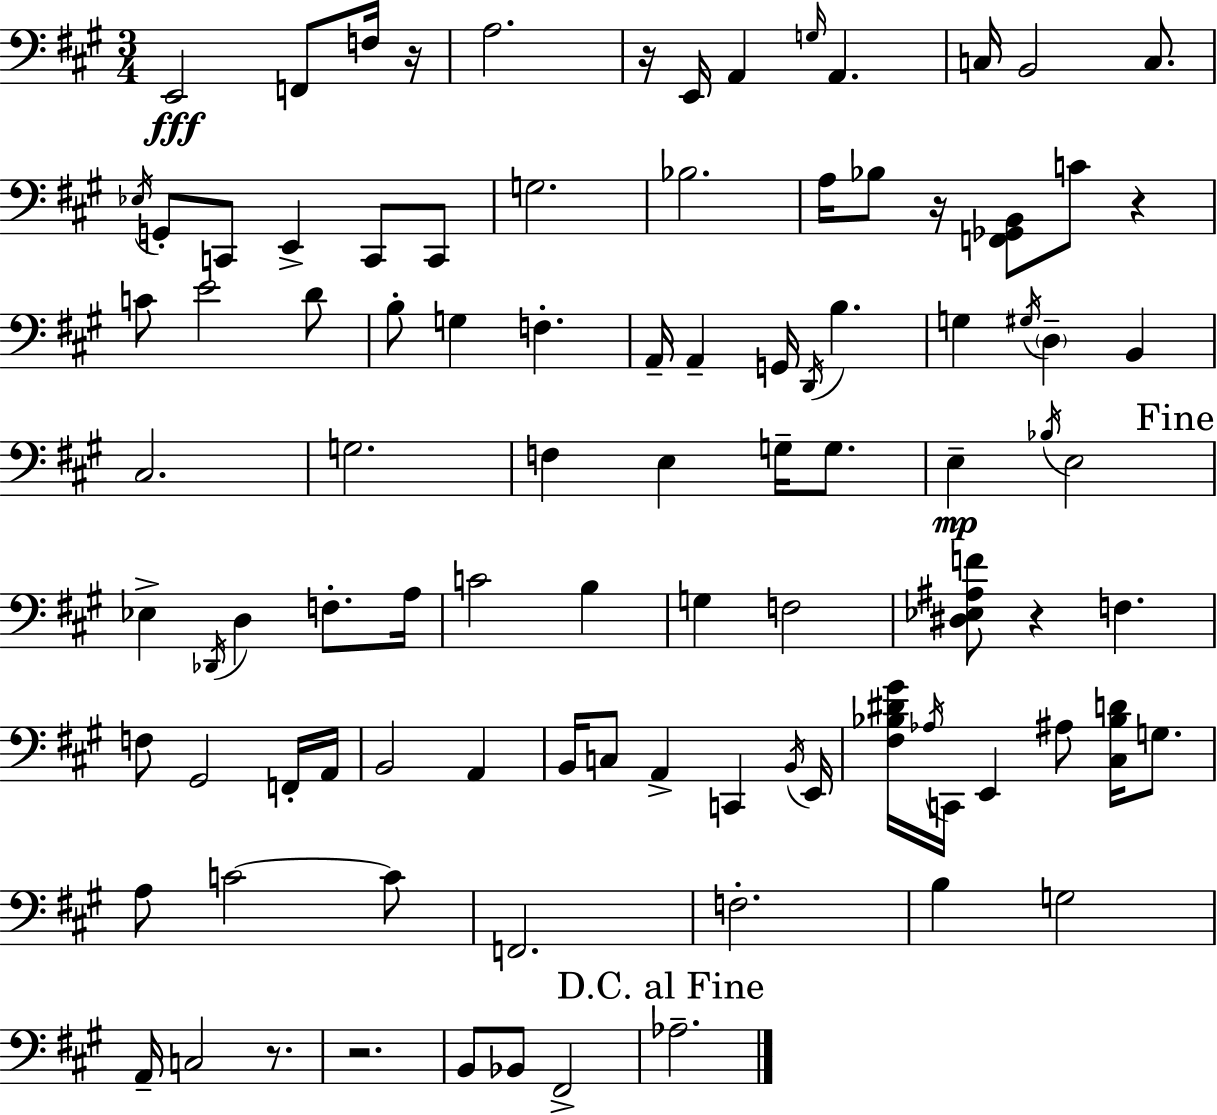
E2/h F2/e F3/s R/s A3/h. R/s E2/s A2/q {G3/s} A2/q. C3/s B2/h C3/e. {Eb3/s} G2/e C2/e E2/q C2/e C2/e G3/h. Bb3/h. A3/s Bb3/e R/s [F2,Gb2,B2]/e C4/e R/q C4/e E4/h D4/e B3/e G3/q F3/q. A2/s A2/q G2/s {D2/s} B3/q. G3/q {G#3/s} D3/q B2/q C#3/h. G3/h. F3/q E3/q G3/s G3/e. E3/q {Bb3/s} E3/h Eb3/q {Db2/s} D3/q F3/e. A3/s C4/h B3/q G3/q F3/h [D#3,Eb3,A#3,F4]/e R/q F3/q. F3/e G#2/h F2/s A2/s B2/h A2/q B2/s C3/e A2/q C2/q {B2/s} E2/s [F#3,Bb3,D#4,G#4]/s {Ab3/s} C2/s E2/q A#3/e [C#3,Bb3,D4]/s G3/e. A3/e C4/h C4/e F2/h. F3/h. B3/q G3/h A2/s C3/h R/e. R/h. B2/e Bb2/e F#2/h Ab3/h.